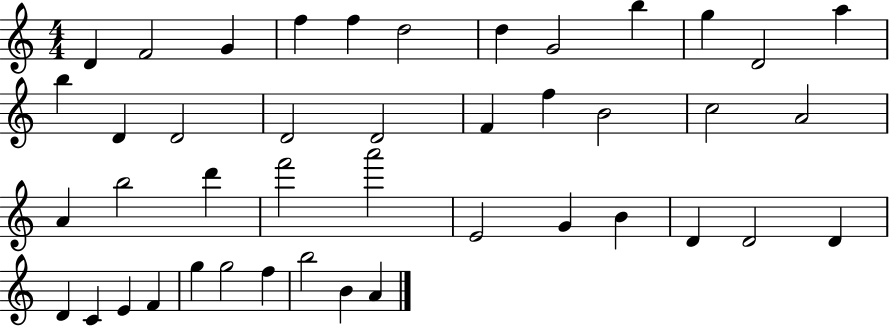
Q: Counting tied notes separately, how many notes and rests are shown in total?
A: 43